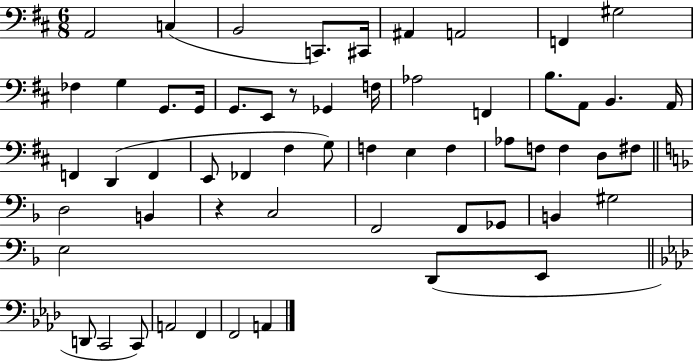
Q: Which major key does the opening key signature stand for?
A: D major